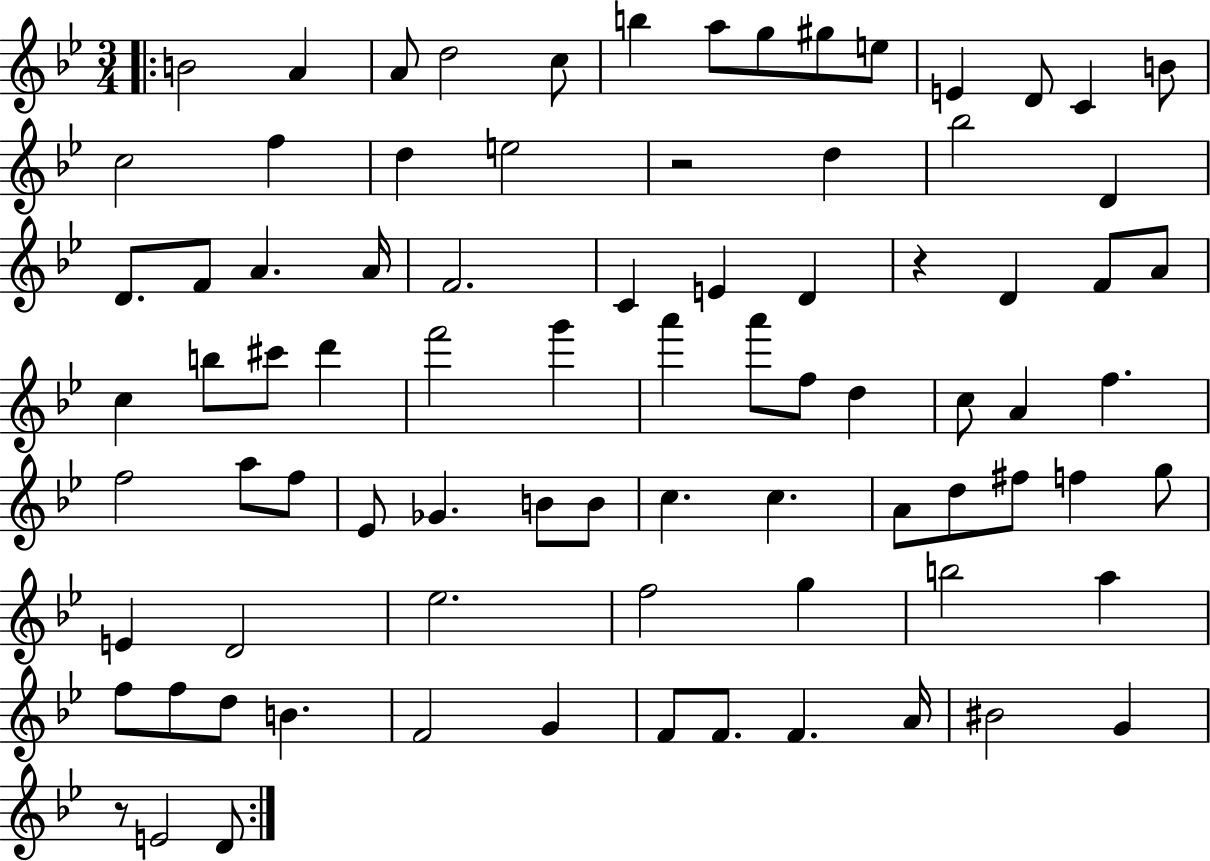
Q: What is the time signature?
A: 3/4